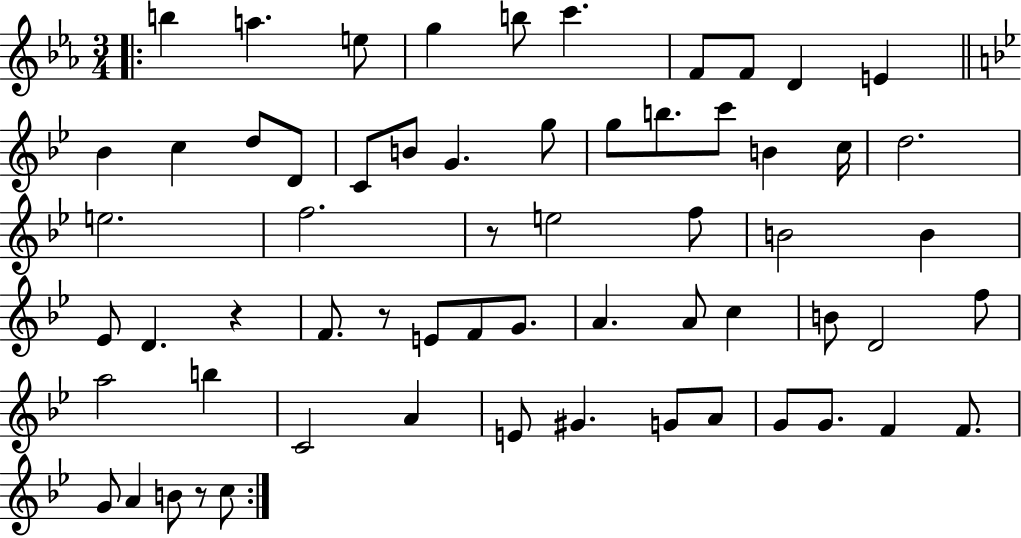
X:1
T:
M:3/4
L:1/8
K:Eb
|: =b2 =a3 =e | g2 =b c'3 | F F D2 =E2 ||
K:Gm
B2 c2 d D | C =B G3 g | g =b3/2 c' =B2 c/2 | d6 |
=e6 | f6 | z =e4 f | =B4 =B2 |
E D3 z2 | F3/2 z =E F G3/2 | A3 A c2 | =B D4 f |
a4 =b2 | C4 A2 | =E ^G3 =G A | G G3/2 F2 F3/2 |
G A2 =B z c :|